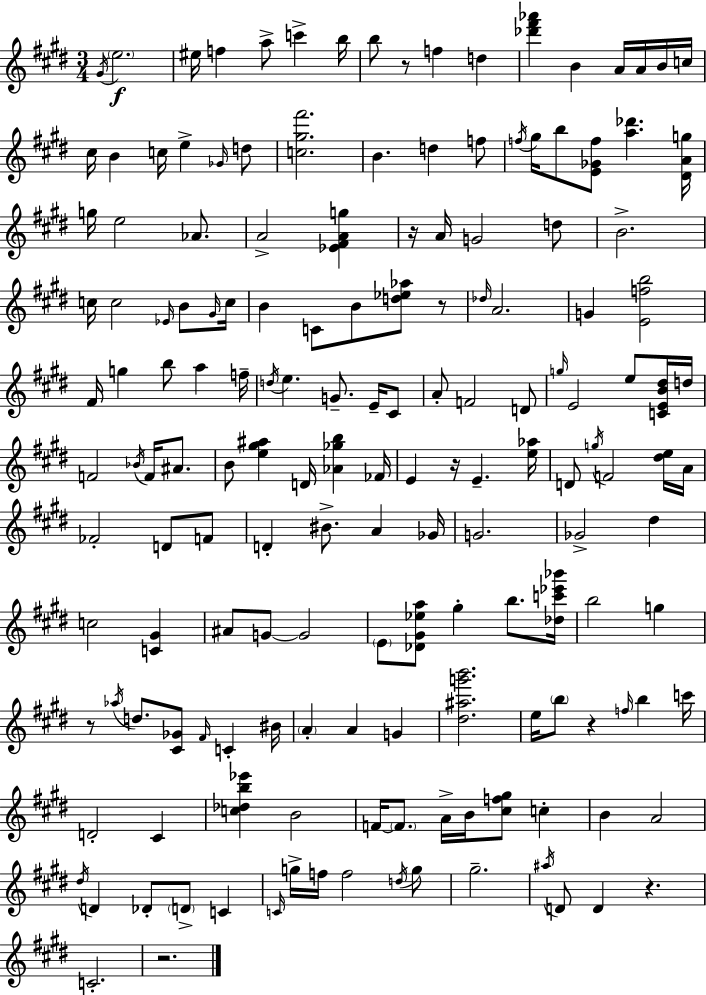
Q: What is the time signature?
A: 3/4